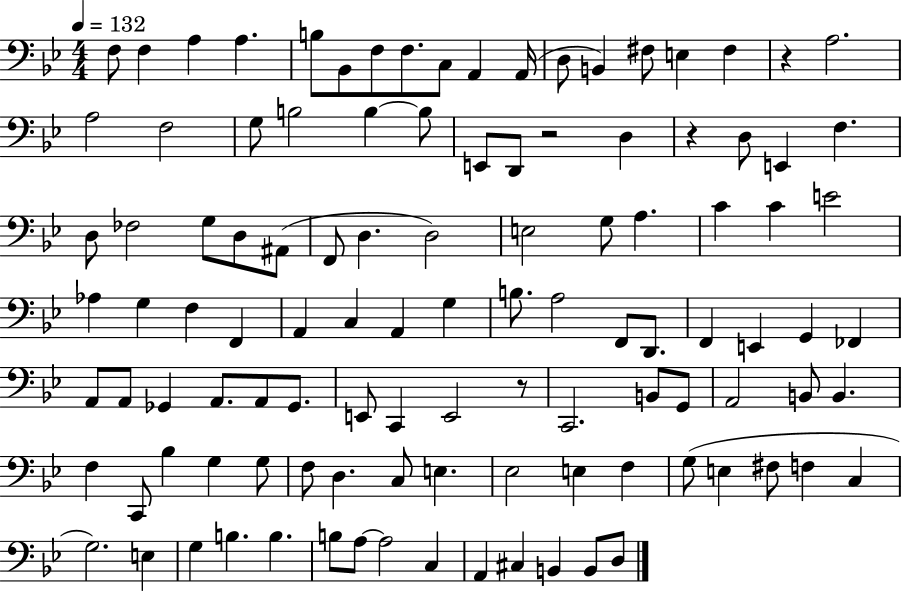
F3/e F3/q A3/q A3/q. B3/e Bb2/e F3/e F3/e. C3/e A2/q A2/s D3/e B2/q F#3/e E3/q F#3/q R/q A3/h. A3/h F3/h G3/e B3/h B3/q B3/e E2/e D2/e R/h D3/q R/q D3/e E2/q F3/q. D3/e Fb3/h G3/e D3/e A#2/e F2/e D3/q. D3/h E3/h G3/e A3/q. C4/q C4/q E4/h Ab3/q G3/q F3/q F2/q A2/q C3/q A2/q G3/q B3/e. A3/h F2/e D2/e. F2/q E2/q G2/q Fb2/q A2/e A2/e Gb2/q A2/e. A2/e Gb2/e. E2/e C2/q E2/h R/e C2/h. B2/e G2/e A2/h B2/e B2/q. F3/q C2/e Bb3/q G3/q G3/e F3/e D3/q. C3/e E3/q. Eb3/h E3/q F3/q G3/e E3/q F#3/e F3/q C3/q G3/h. E3/q G3/q B3/q. B3/q. B3/e A3/e A3/h C3/q A2/q C#3/q B2/q B2/e D3/e